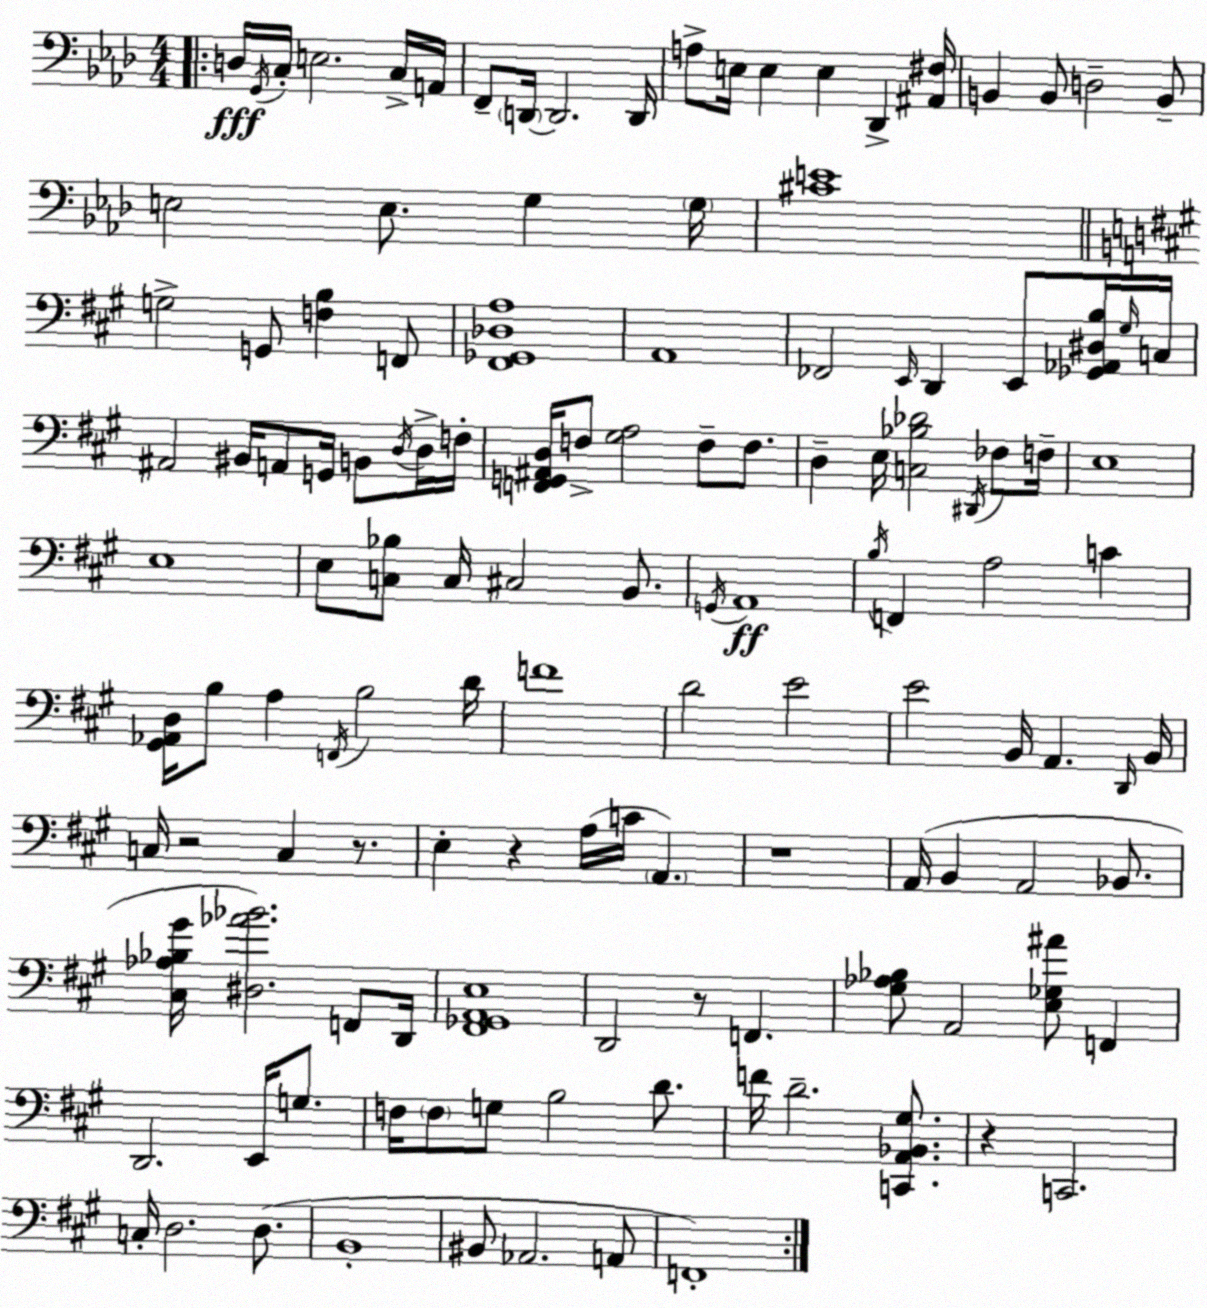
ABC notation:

X:1
T:
M:4/4
L:1/8
K:Ab clef=bass
|: !fff!=D,/2 {/G,,/2} .C,/2 =E,6 !accent!C,/2 =A,,/2 | !tenuto!F,, =D,,/2- =D,,6 =D,,/2 | !accent!=A, =E,/2 =E,2 =E,2 !accent!D,,2 [^A,,^F,]/2 | =B,,2 =B,, !tenuto!=D,4 !tenuto!=B,, |
=E,4 =E,3/2 G,2 G,/2 | [^C=E]8 ||
K:A clef=bass
!accent!=G,4 =G,, [=F,B,]2 =F,, | [F,,_G,,_D,A,]8 | A,,8 | _F,,4 {E,,/2} D,,2 E,, [_G,,_A,,^D,B,]/2 {^G,/2} =C,/2 |
^A,,4 ^B,,/2 =A,, =G,,/2 =B,, {/D,/2} !accent!D,/2 .=F,/2 | [=F,,=G,,^A,,D,]/2 !accent!=F, [^G,=A,]4 !tenuto!=F, =F,3/2 | !tenuto!D,2 E,/2 [=C,_B,_D]4 {/^D,,/2} _F, !tenuto!=F,/2 | E,8 |
E,8 | E, [=C,_B,] =C,/2 ^C,4 =B,,3/2 | {/=G,,/2} !ff!A,,8 | {/B,/2} =F,,2 A,4 =C2 |
[G,,_A,,D,]/2 B, =A,2 {/=F,,/2} B,4 D/2 | =F8 | D4 E4 | E4 B,,/2 A,,3 {D,,/2} B,,/2 |
=C,/2 z4 =C,2 z3/2 | .E,2 z2 (A,/2 =C/2 A,,3) | z8 | (A,,/2 B,,2 A,,4 _B,,3/2 |
[C,_A,_B,G]/2 [^D,_A_B]6) =F,, =D,,/2 | [F,,_G,,A,,E,]8 | D,,4 z =F,,3 | [G,_A,_B,] =A,,4 [E,_G,^A] =F,,2 |
D,,6 E,,/2 =G,3/2 | =F,/2 =F, =G, B,4 D3/2 | =F/2 !tenuto!D6 [=C,,A,,_B,,G,]3/2 | z2 =C,,6 |
.=C,/2 D,6 (D,3/2 | .B,,8 | ^B,, _A,,6 =A,, | .=F,,8) :|